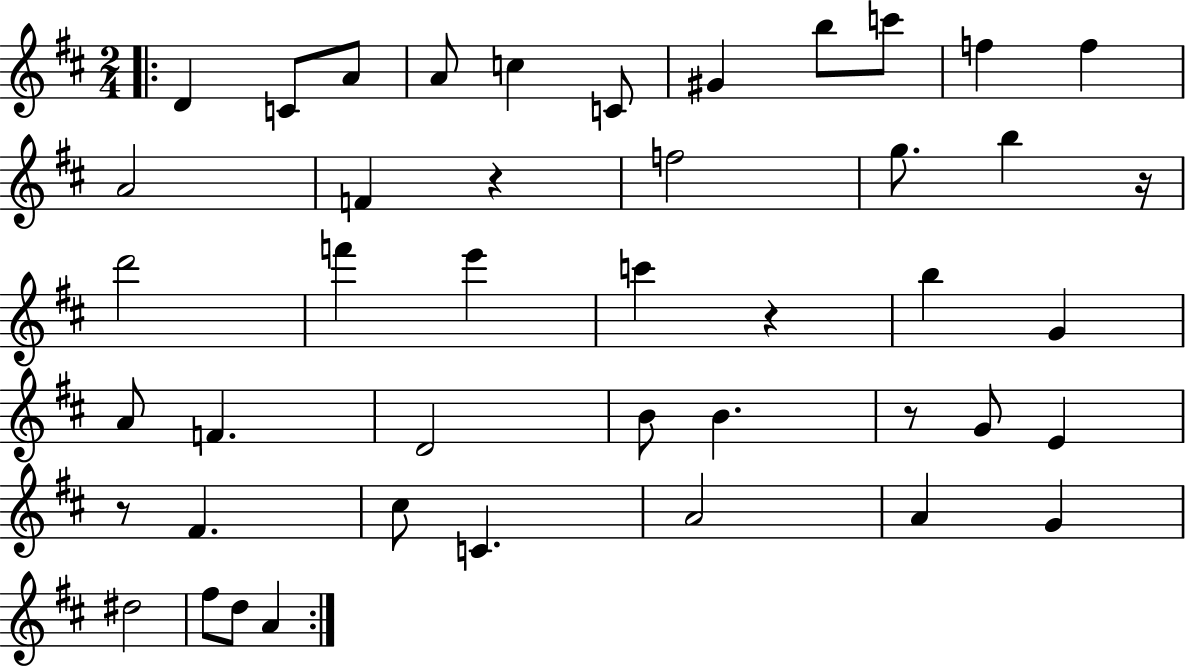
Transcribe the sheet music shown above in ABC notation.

X:1
T:
M:2/4
L:1/8
K:D
|: D2 =C A | A =c2 =C | ^G2 b =c' | =f2 =f2 |
A4 | =F2 z2 | =f4 | g3/2 b2 z/2 |
d'4 | =f'2 e'2 | =c'2 z2 | b2 G2 |
A =F3 | D4 | B B3 | z G E2 |
z F3 | c =C3 | A4 | A2 G2 |
^d4 | f d A2 :|